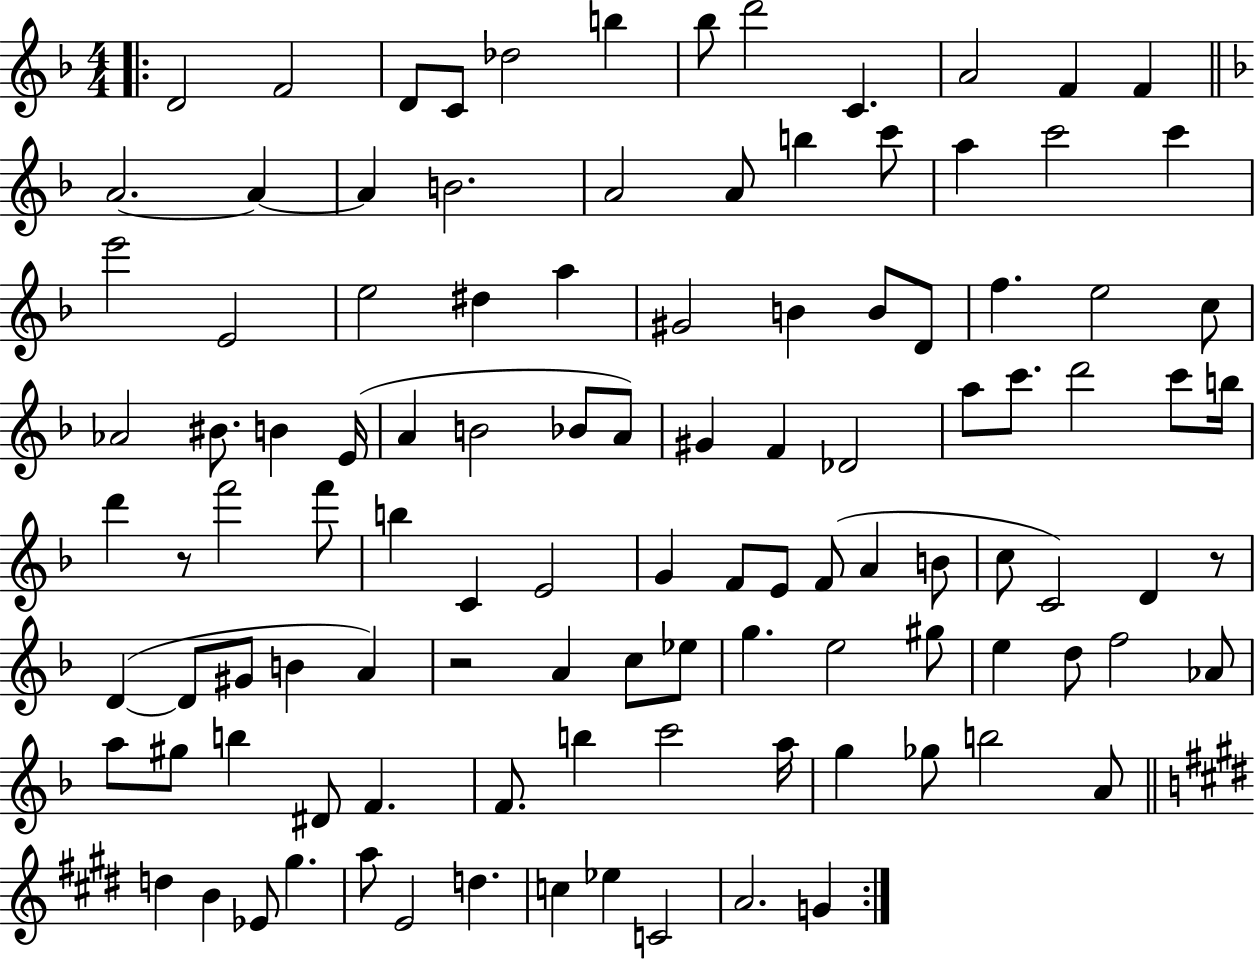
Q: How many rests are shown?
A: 3